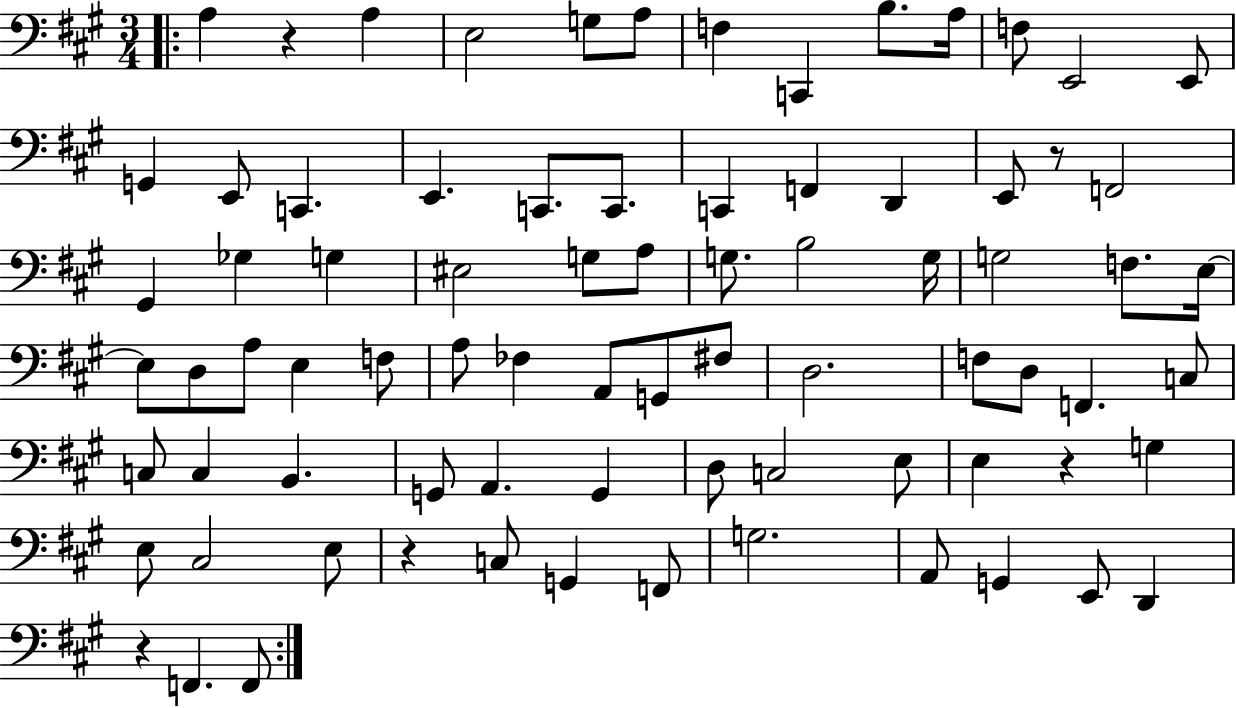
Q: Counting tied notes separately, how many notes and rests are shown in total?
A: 79